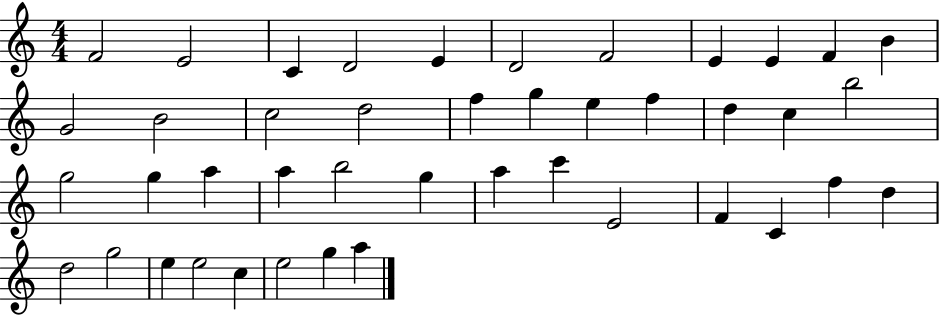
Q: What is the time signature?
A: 4/4